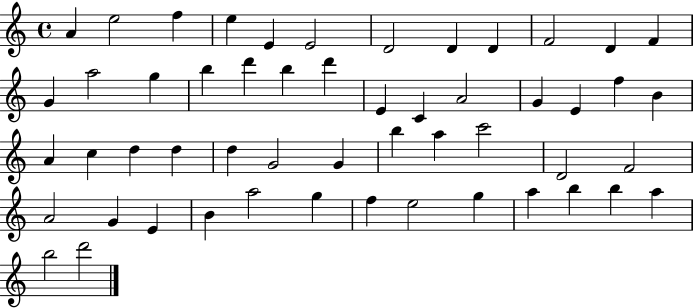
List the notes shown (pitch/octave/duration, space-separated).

A4/q E5/h F5/q E5/q E4/q E4/h D4/h D4/q D4/q F4/h D4/q F4/q G4/q A5/h G5/q B5/q D6/q B5/q D6/q E4/q C4/q A4/h G4/q E4/q F5/q B4/q A4/q C5/q D5/q D5/q D5/q G4/h G4/q B5/q A5/q C6/h D4/h F4/h A4/h G4/q E4/q B4/q A5/h G5/q F5/q E5/h G5/q A5/q B5/q B5/q A5/q B5/h D6/h